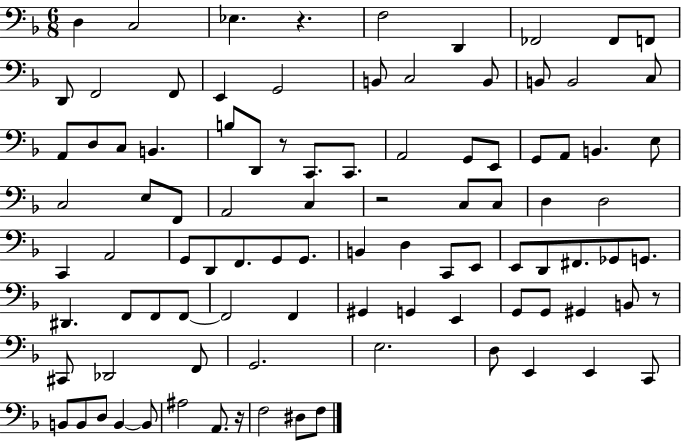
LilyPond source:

{
  \clef bass
  \numericTimeSignature
  \time 6/8
  \key f \major
  d4 c2 | ees4. r4. | f2 d,4 | fes,2 fes,8 f,8 | \break d,8 f,2 f,8 | e,4 g,2 | b,8 c2 b,8 | b,8 b,2 c8 | \break a,8 d8 c8 b,4. | b8 d,8 r8 c,8. c,8. | a,2 g,8 e,8 | g,8 a,8 b,4. e8 | \break c2 e8 f,8 | a,2 c4 | r2 c8 c8 | d4 d2 | \break c,4 a,2 | g,8 d,8 f,8. g,8 g,8. | b,4 d4 c,8 e,8 | e,8 d,8 fis,8. ges,8 g,8. | \break dis,4. f,8 f,8 f,8~ | f,2 f,4 | gis,4 g,4 e,4 | g,8 g,8 gis,4 b,8 r8 | \break cis,8 des,2 f,8 | g,2. | e2. | d8 e,4 e,4 c,8 | \break b,8 b,8 d8 b,4~ b,8 | ais2 a,8. r16 | f2 dis8 f8 | \bar "|."
}